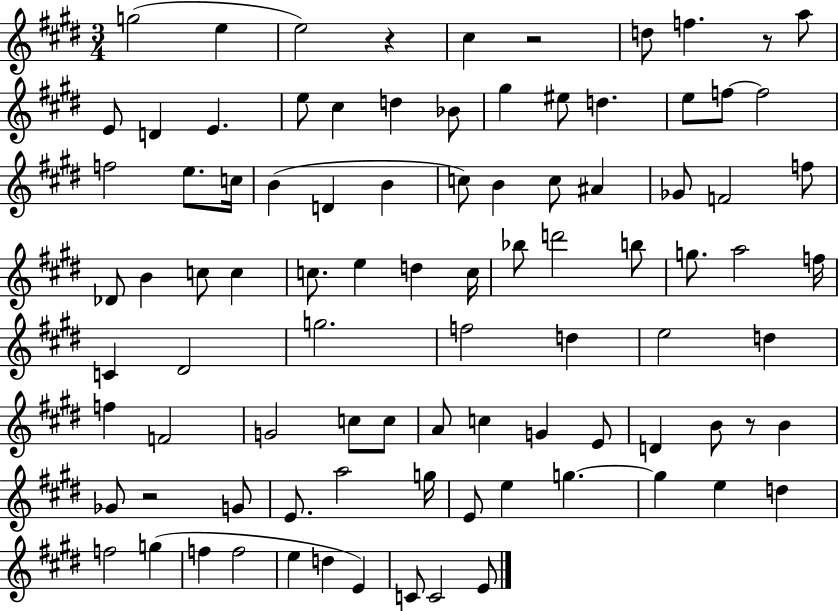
X:1
T:
M:3/4
L:1/8
K:E
(=g4 e2 | e4) z2 | c2 z4 | =d =f3 z a |
E =D2 E3 | e c2 =d2 _B | g2 ^e =d3 | e =f- =f4 |
=f4 e3/2 =c/2 | (B2 =D2 B2 | =c) B2 =c ^A2 | _G =F4 =f |
_D B2 =c =c2 | =c3/2 e2 =d2 =c/2 | _b =d'4 =b | =g3/2 a4 =f/2 |
=C2 D4 | =g6 | =f4 =d2 | e4 =d2 |
=f2 =F4 | =G4 =c =c | A =c2 =G2 E | =D2 B z B2 |
_G z4 =G | E3/2 a4 =g/2 | E e2 =g3- | =g2 e2 =d2 |
=f4 (=g2 | =f2 =f4 | e2 =d2 E2) | =C =C4 E |]